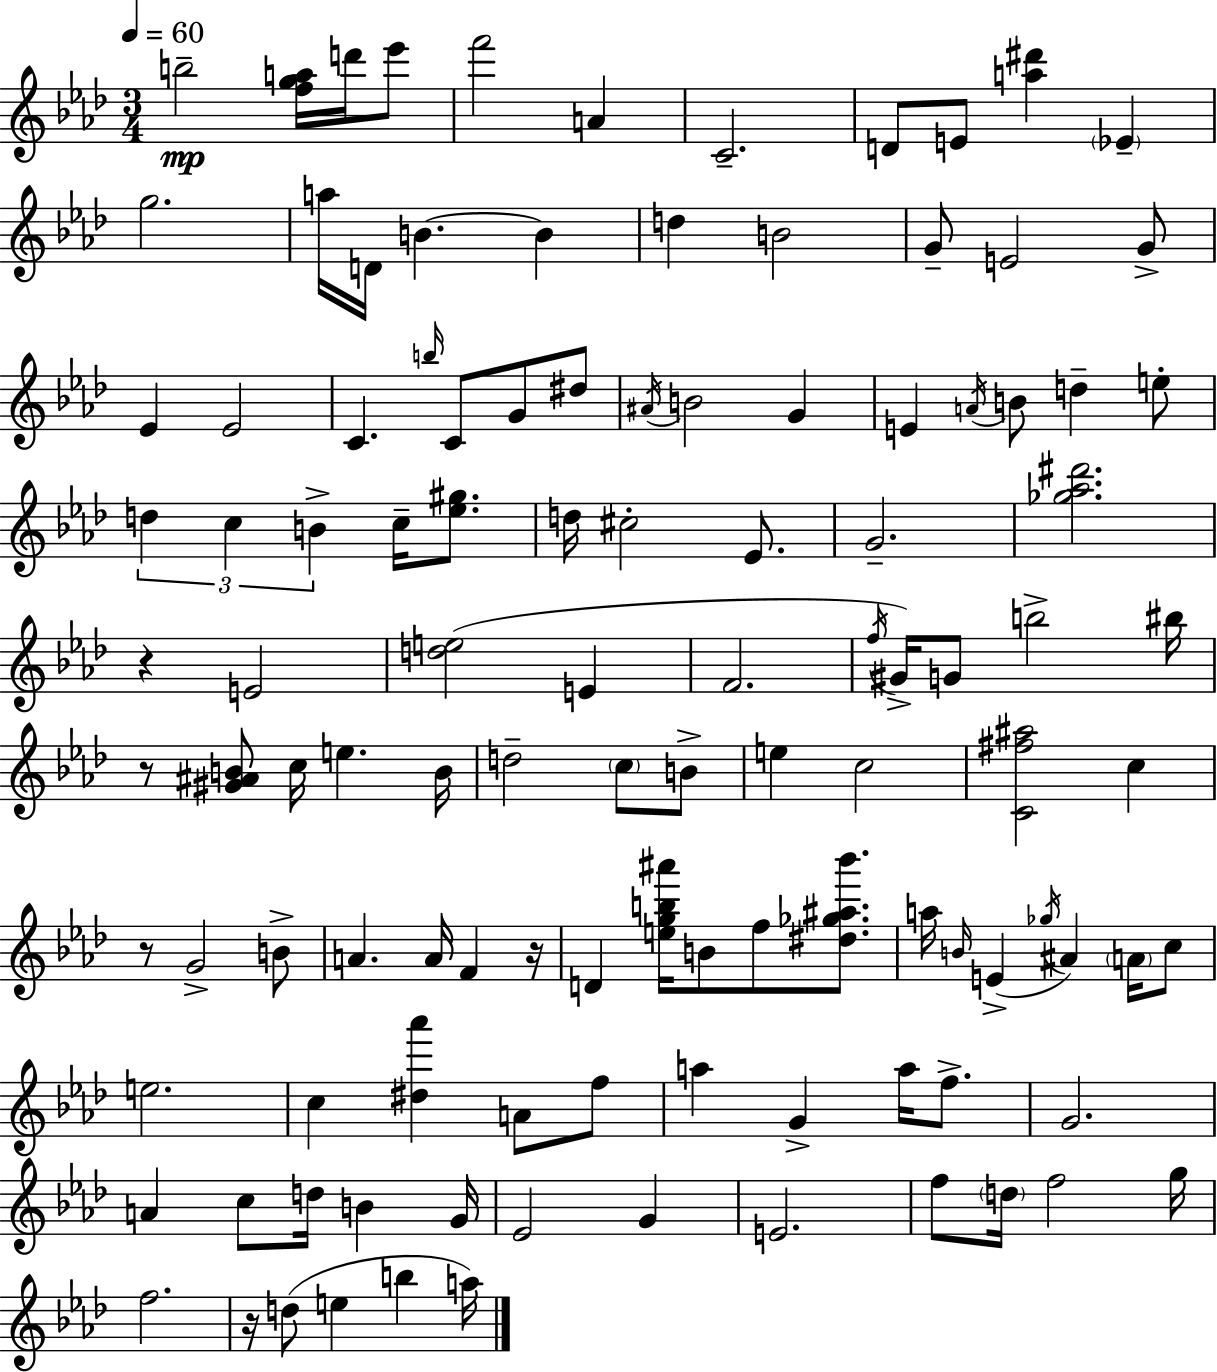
X:1
T:
M:3/4
L:1/8
Q:1/4=60
K:Ab
!mp!!tenuto!=b4 [fg=a]/2 =d'/2 e' | f'4 =A2 | !tenuto!C6 | =D =E [=a^d']2 !tenuto!_E2 |
g6 | =a/2 =D/2 =B3- =B2 | =d2 =B4 | !tenuto!G =E4 !accent!G |
E2 E4 | C3 {=b/2} C G ^d | {/^A/2} =B4 G2 | =E2 {/=A/2} =B !tenuto!=d2 .=e |
(3=d2 c2 !accent!=B2 !tenuto!c/2 [e^g]3/2 | =d/2 .^c4 E3/2 | !tenuto!G6 | [_ga^d']6 |
z2 =E4 | ([=d=e]4 =E2 | F6 | {/f/2} !accent!^G/2) =G !accent!=b4 ^b/2 |
z [^G^A=B] c/2 =e3 =B/2 | !tenuto!=d4 c !accent!=B | =e2 c4 | [C^f^a]4 c2 |
z !accent!G4 !accent!=B | =A3 =A/2 F2 z/2 | =D2 [=eg=b^a']/2 =B f [^d_g^a_b']3/2 | =a/2 {=B/2} (!accent!=E2 {/_g/2} ^A2) =A/2 c |
=e6 | c2 [^da']2 =A f | =a2 !accent!G2 =a/2 !accent!f3/2 | G6 |
=A2 c =d/2 =B2 G/2 | E4 G2 | =E6 | f =d/2 f4 g/2 |
f6 | z/2 (=d =e2 =b2 =a/2) |]